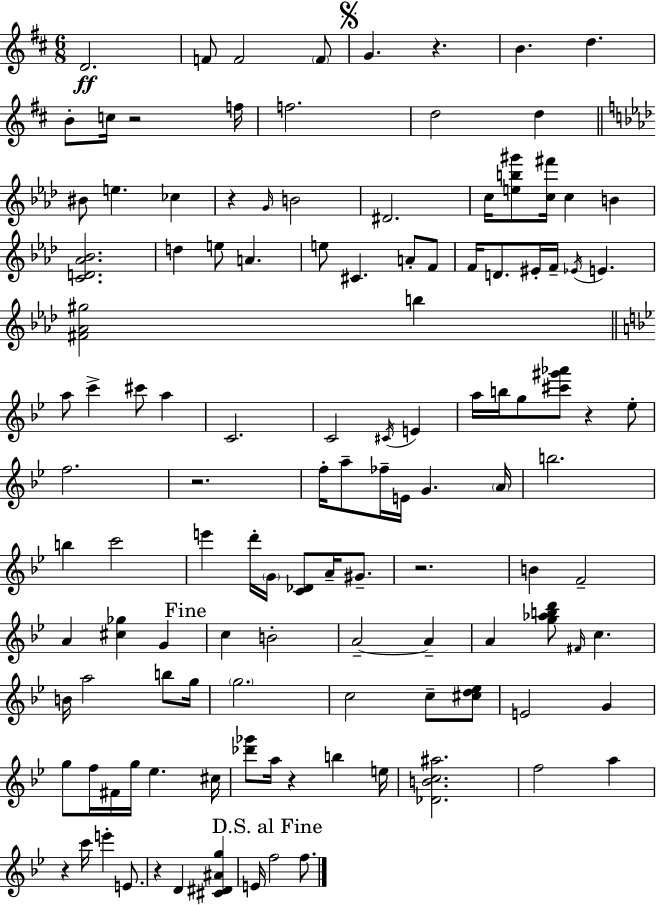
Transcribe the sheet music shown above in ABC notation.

X:1
T:
M:6/8
L:1/8
K:D
!ff!D6 | =F =F4 =F !segno!| G3 z3 | B3 d3 |
.B =c/2 z4 =f/2 | =f6 | d4 d2 ||
K:Fm
^B =e3 _c2 | z2 {G/2} =B4 | ^D6 | c/2 [=e=b^g'] [c^f']/2 c2 =B2 |
[C=DAB]6 | =d2 =e =A3 | =e ^C3 .=A F | F/2 =D3/2 .^E/2 !tenuto!F/2 {/_E/2} =E3 |
[^FA^g]4 =b2 ||
K:Bb
a !accent!c'2 ^c' a2 | C6 | C4 {/^C/2} =E2 | a/2 =b/2 g [^c'^g'_a'] z2 .e |
f6 | z6 | .f/2 !tenuto!a !tenuto!_f/2 =E/2 G3 A/2 | =b6 |
=b2 c'4 | =e'2 .d'/2 G/2 [C_D] !tenuto!A/2 !tenuto!^G3/2 | z6 | =B2 !tenuto!F4 |
A2 [^c_g]2 =G2 "^Fine"| c2 .=B4 | !tenuto!A4- !tenuto!A2 | A2 [g_a=bd'] {^F/2} c3 |
=B/2 a4 =b g/2 | g6 | c4 !tenuto!c [^cde] | =E4 G2 |
g f/2 ^F/2 g/2 e3 ^c/2 | [_d'_g'] a/2 z2 =b2 =e/2 | [_D=Bc^a]6 | f4 a2 |
z2 c'/2 .=e'2 =E3/2 | z2 D2 [^C^D^Ag]2 | =E/2 f4 f3/2 "^D.S. al Fine"|]